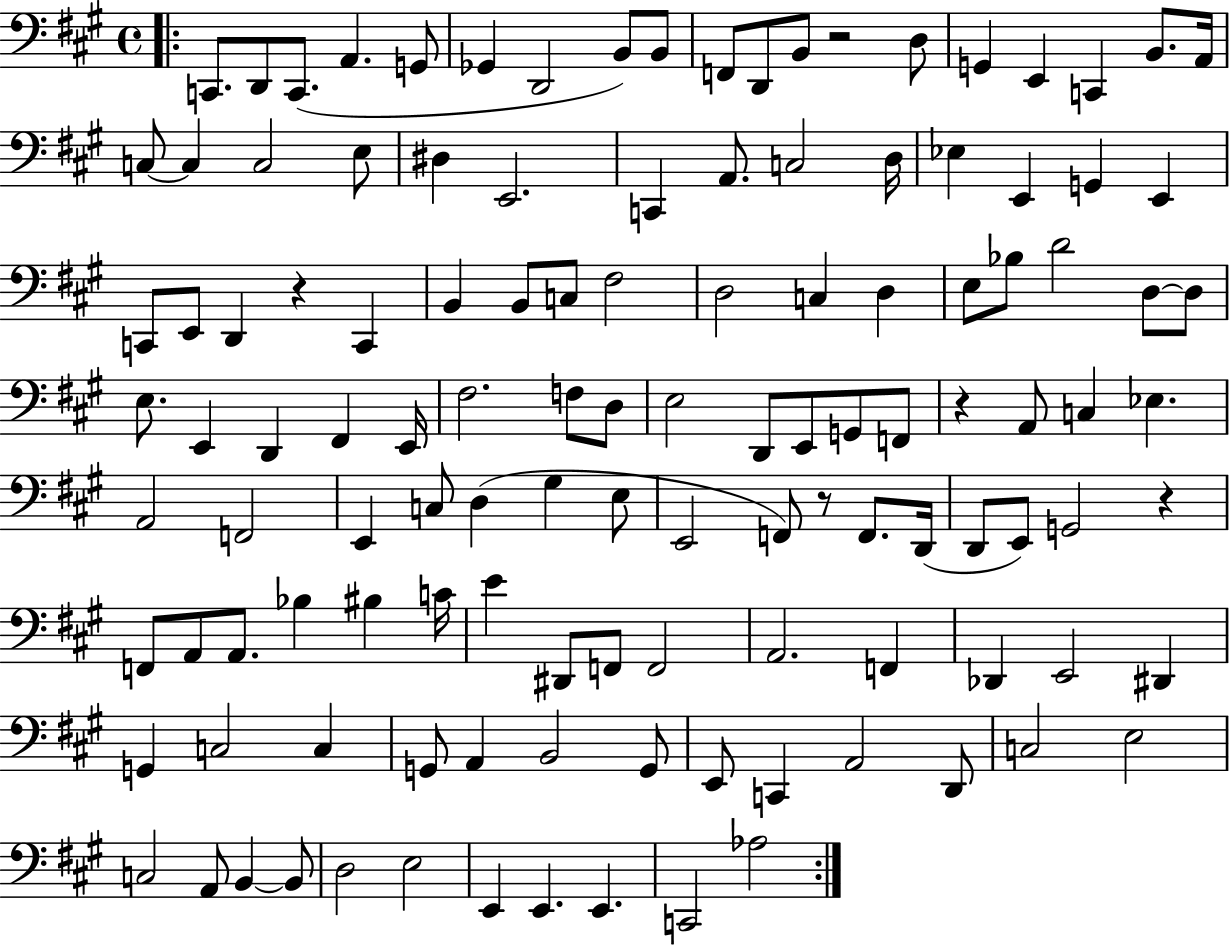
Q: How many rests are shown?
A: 5